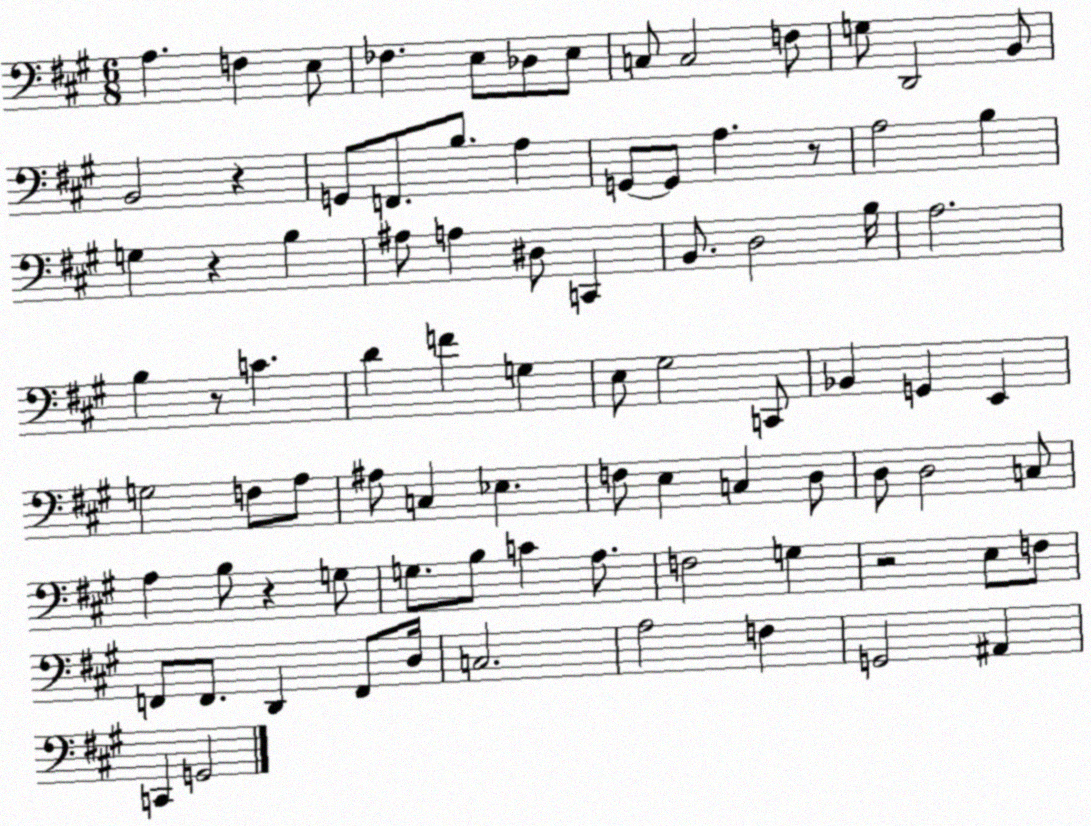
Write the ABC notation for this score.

X:1
T:
M:6/8
L:1/8
K:A clef=bass
A,3 =F,2 E, | _F,3 E, _D, E, | =C, =C,4 =F, | =G, D,,4 B,, |
B,,4 z2 | =G,, =F,,3/2 B,3/2 A,2 | =G,,- =G,, A,3 z | A,4 B,2 |
=G,2 z2 B,2 | ^A, =A,2 ^D, =C,,2 | B,,3/2 D,4 B,/2 | A,6 |
B,2 z =C3 | D2 =F2 =G,2 | E, G,4 =C,, | _B,,2 =G,,2 E,,2 |
=G,4 =F, A, | ^A, =C,2 _E,3 | =F, E,2 =C,2 D, | D, D,4 =C, |
A,2 B, z2 =G, | =G,3/2 B, =C2 A,3/2 | =F,4 =G,2 | z4 E, =F, |
=F,, =F,,3/2 D,,2 =F,, D,/2 | =C,6 | A,4 =F,2 | =G,,4 ^A,,2 |
=C,,2 =G,,4 |]